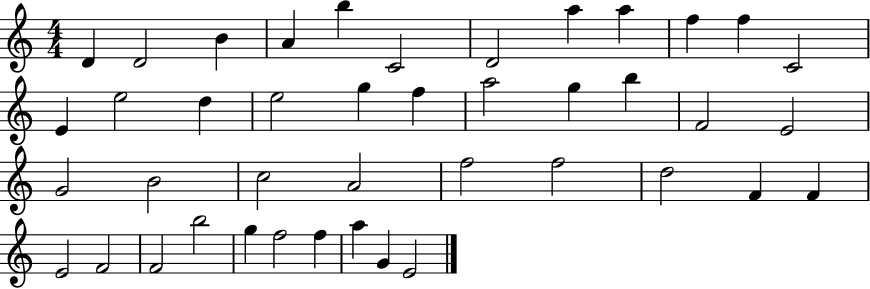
{
  \clef treble
  \numericTimeSignature
  \time 4/4
  \key c \major
  d'4 d'2 b'4 | a'4 b''4 c'2 | d'2 a''4 a''4 | f''4 f''4 c'2 | \break e'4 e''2 d''4 | e''2 g''4 f''4 | a''2 g''4 b''4 | f'2 e'2 | \break g'2 b'2 | c''2 a'2 | f''2 f''2 | d''2 f'4 f'4 | \break e'2 f'2 | f'2 b''2 | g''4 f''2 f''4 | a''4 g'4 e'2 | \break \bar "|."
}